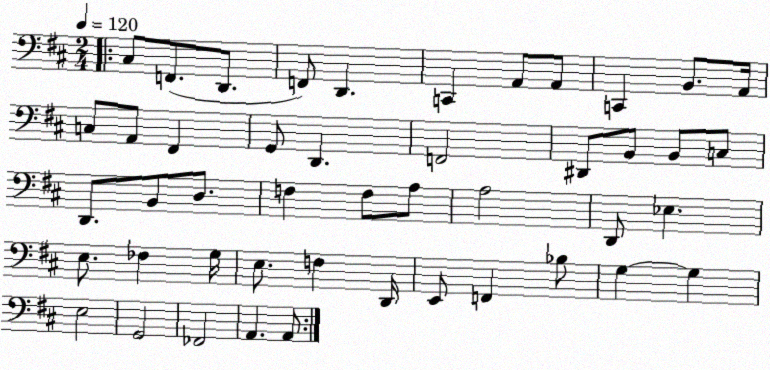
X:1
T:
M:2/4
L:1/8
Q:1/4=120
K:D clef=bass
|: C, (=F,,3/2 D,,3/2 | =F,,) D,,3 | =C,,2 A,, A,, | =C,,2 B,,3/2 A,,/2 |
=C, A,, F,,2 | G,, D,,3 | =F,,4 | ^D,, B,, B,, =C, |
D,,3/2 B,, D,3/2 | =F,2 =F, A, | A,4 | D,, _E,3 |
E,3/2 _F,2 G,/2 | E,3/2 =F,2 D,,/2 | E,, =F,,2 _B, | G,2- G,2 |
E,4 | G,,4 | _F,,4 | A,,3 A,, :|